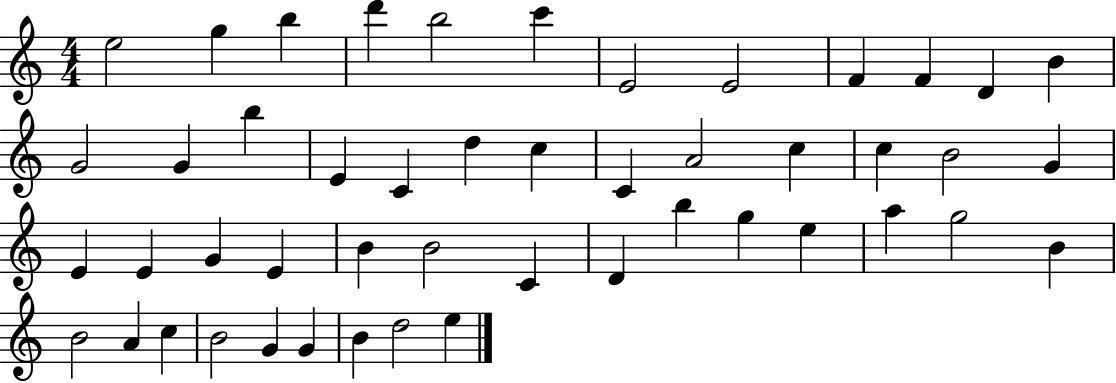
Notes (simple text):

E5/h G5/q B5/q D6/q B5/h C6/q E4/h E4/h F4/q F4/q D4/q B4/q G4/h G4/q B5/q E4/q C4/q D5/q C5/q C4/q A4/h C5/q C5/q B4/h G4/q E4/q E4/q G4/q E4/q B4/q B4/h C4/q D4/q B5/q G5/q E5/q A5/q G5/h B4/q B4/h A4/q C5/q B4/h G4/q G4/q B4/q D5/h E5/q